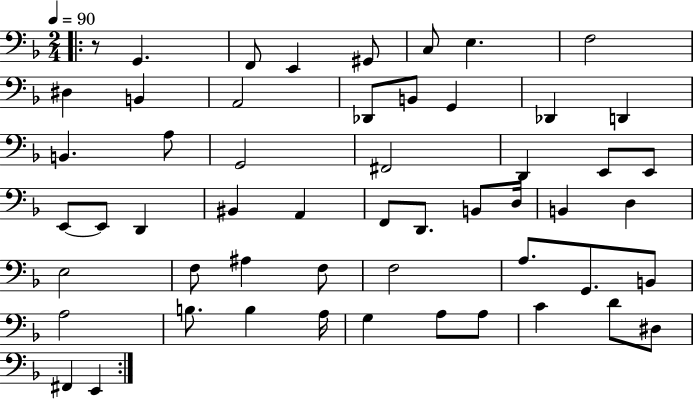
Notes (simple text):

R/e G2/q. F2/e E2/q G#2/e C3/e E3/q. F3/h D#3/q B2/q A2/h Db2/e B2/e G2/q Db2/q D2/q B2/q. A3/e G2/h F#2/h D2/q E2/e E2/e E2/e E2/e D2/q B#2/q A2/q F2/e D2/e. B2/e D3/s B2/q D3/q E3/h F3/e A#3/q F3/e F3/h A3/e. G2/e. B2/e A3/h B3/e. B3/q A3/s G3/q A3/e A3/e C4/q D4/e D#3/e F#2/q E2/q